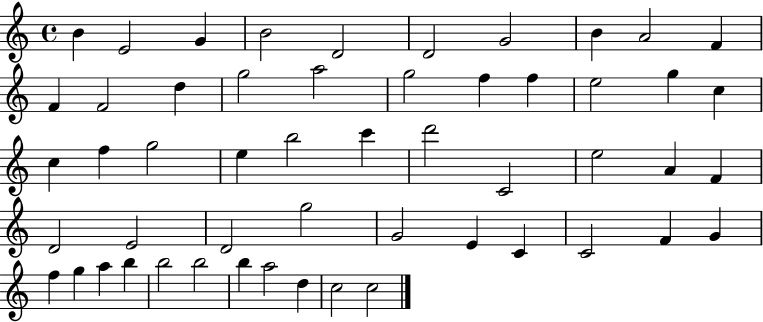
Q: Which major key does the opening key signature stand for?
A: C major